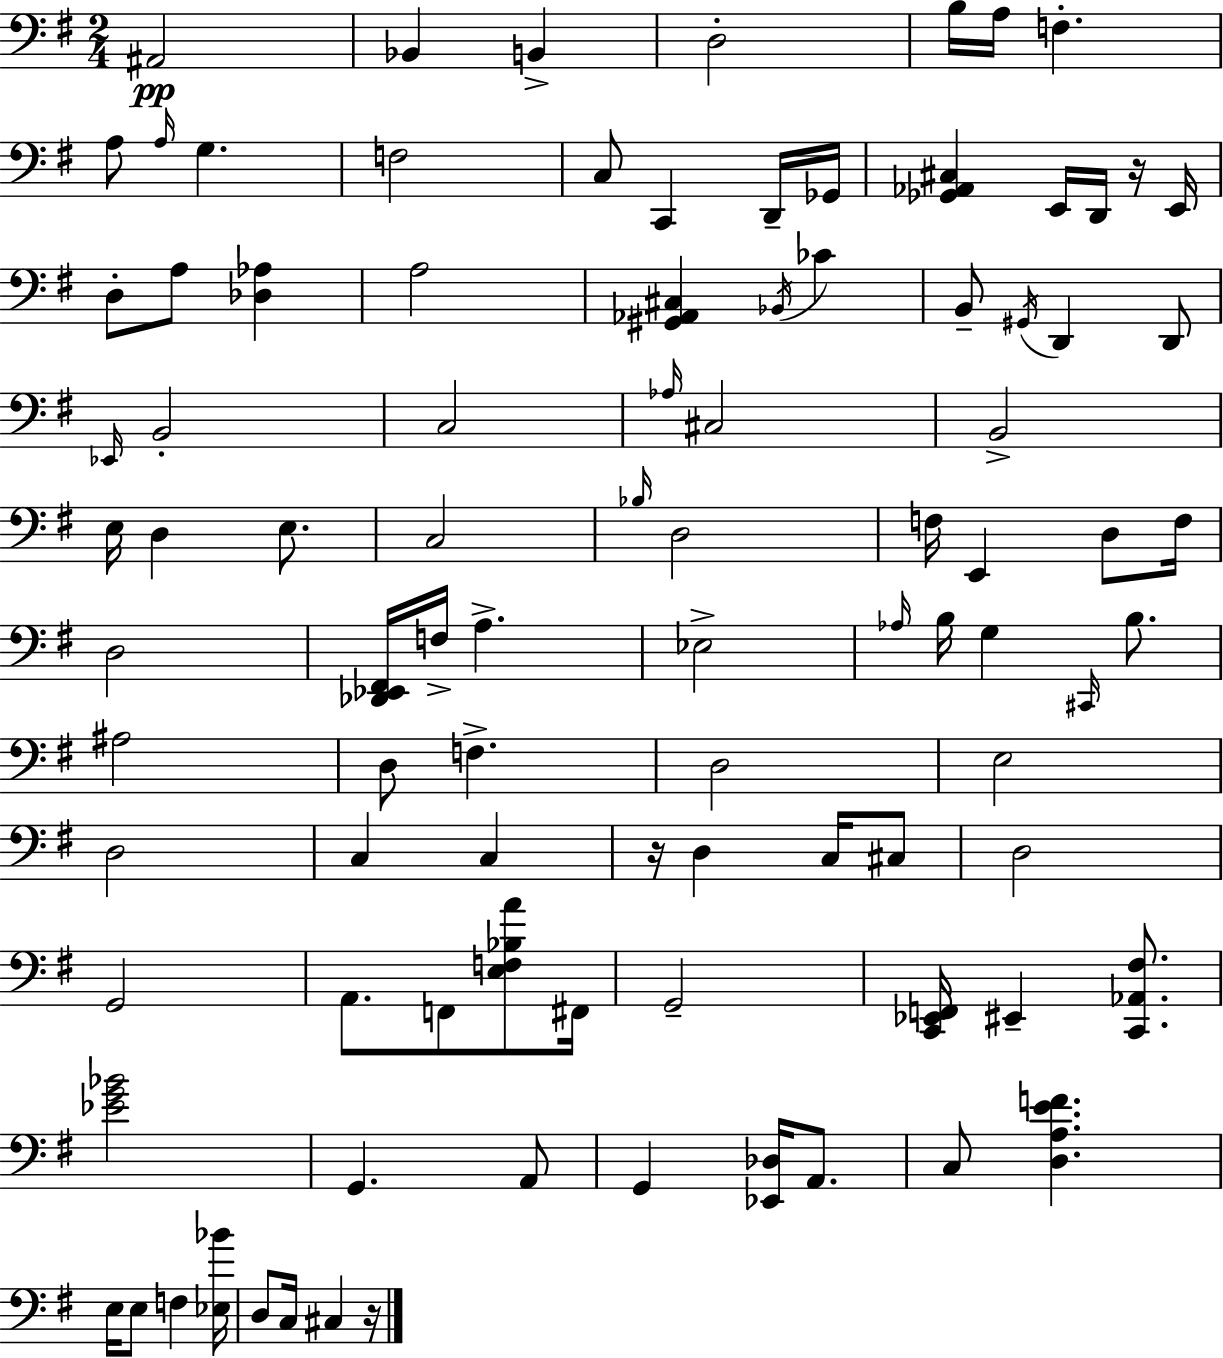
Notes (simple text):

A#2/h Bb2/q B2/q D3/h B3/s A3/s F3/q. A3/e {A3/s} G3/q. F3/h C3/e C2/q D2/s Gb2/s [Gb2,Ab2,C#3]/q E2/s D2/s R/s E2/s D3/e A3/e [Db3,Ab3]/q A3/h [G#2,Ab2,C#3]/q {Bb2/s} Cb4/q B2/e {G#2/s} D2/q D2/e {Eb2/s} B2/h C3/h {Ab3/s} C#3/h B2/h E3/s D3/q E3/e. C3/h {Bb3/s} D3/h F3/s E2/q D3/e F3/s D3/h [Db2,Eb2,F#2]/s F3/s A3/q. Eb3/h {Ab3/s} B3/s G3/q {C#2/s} B3/e. A#3/h D3/e F3/q. D3/h E3/h D3/h C3/q C3/q R/s D3/q C3/s C#3/e D3/h G2/h A2/e. F2/e [E3,F3,Bb3,A4]/e F#2/s G2/h [C2,Eb2,F2]/s E#2/q [C2,Ab2,F#3]/e. [Eb4,G4,Bb4]/h G2/q. A2/e G2/q [Eb2,Db3]/s A2/e. C3/e [D3,A3,E4,F4]/q. E3/s E3/e F3/q [Eb3,Bb4]/s D3/e C3/s C#3/q R/s